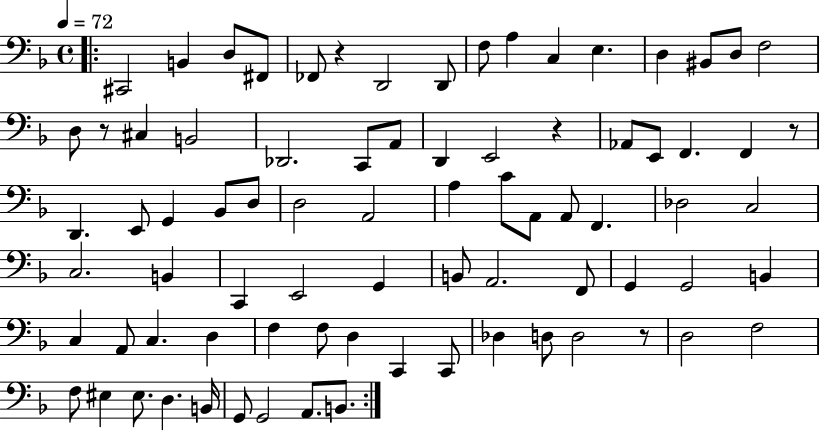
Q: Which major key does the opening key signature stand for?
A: F major